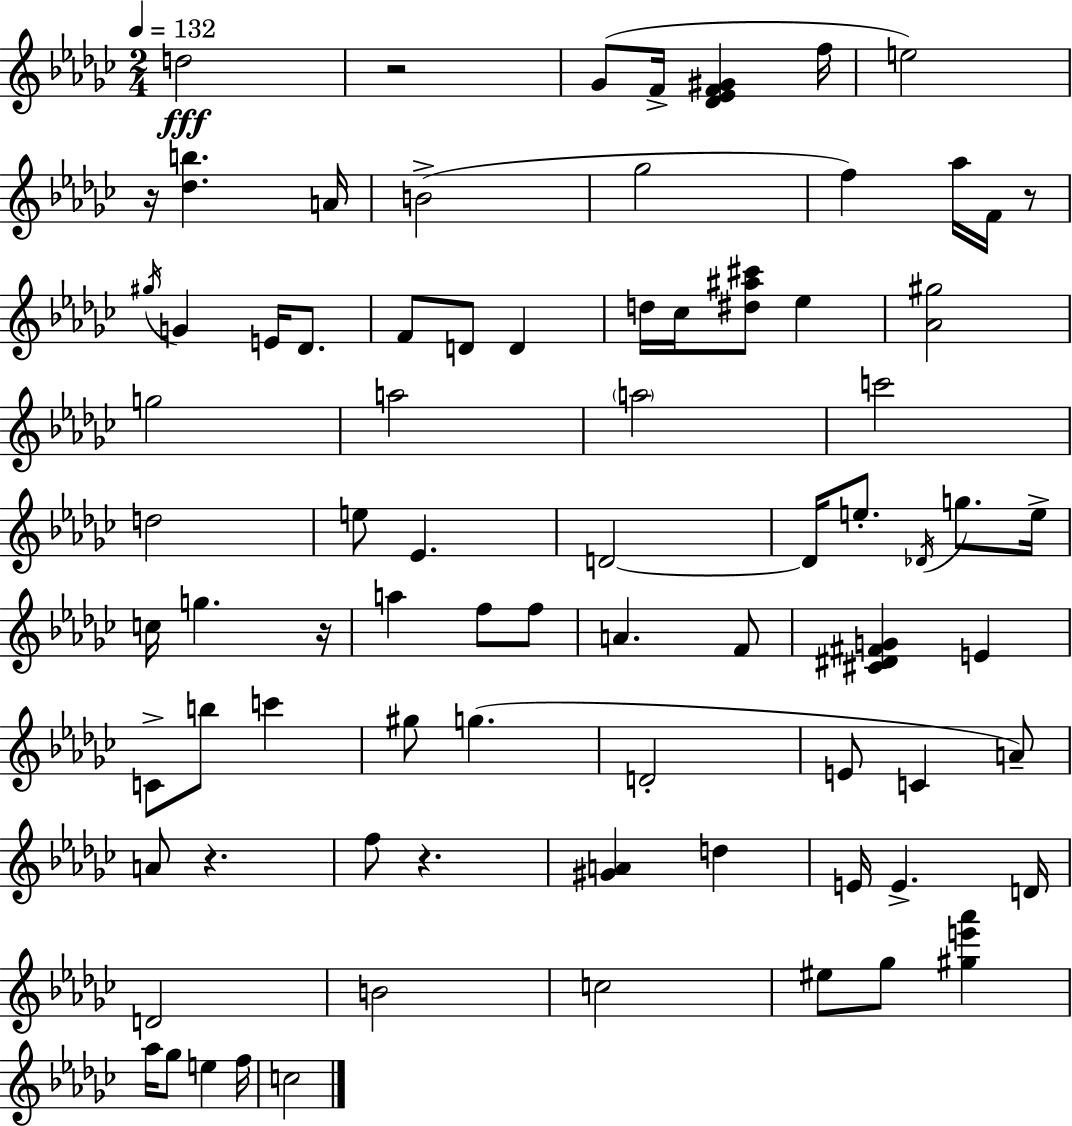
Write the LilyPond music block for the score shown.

{
  \clef treble
  \numericTimeSignature
  \time 2/4
  \key ees \minor
  \tempo 4 = 132
  d''2\fff | r2 | ges'8( f'16-> <des' ees' f' gis'>4 f''16 | e''2) | \break r16 <des'' b''>4. a'16 | b'2->( | ges''2 | f''4) aes''16 f'16 r8 | \break \acciaccatura { gis''16 } g'4 e'16 des'8. | f'8 d'8 d'4 | d''16 ces''16 <dis'' ais'' cis'''>8 ees''4 | <aes' gis''>2 | \break g''2 | a''2 | \parenthesize a''2 | c'''2 | \break d''2 | e''8 ees'4. | d'2~ | d'16 e''8.-. \acciaccatura { des'16 } g''8. e''16-> | \break c''16 g''4. r16 | a''4 f''8 f''8 | a'4. f'8 | <cis' dis' fis' g'>4 e'4 | \break c'8-> b''8 c'''4 | gis''8 g''4.( | d'2-. | e'8 c'4 a'8--) | \break a'8 r4. | f''8 r4. | <gis' a'>4 d''4 | e'16 e'4.-> d'16 | \break d'2 | b'2 | c''2 | eis''8 ges''8 <gis'' e''' aes'''>4 | \break aes''16 ges''8 e''4 f''16 | c''2 | \bar "|."
}